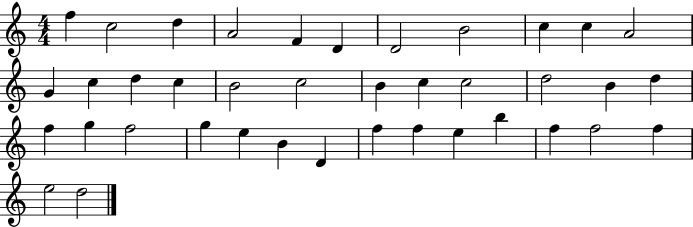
{
  \clef treble
  \numericTimeSignature
  \time 4/4
  \key c \major
  f''4 c''2 d''4 | a'2 f'4 d'4 | d'2 b'2 | c''4 c''4 a'2 | \break g'4 c''4 d''4 c''4 | b'2 c''2 | b'4 c''4 c''2 | d''2 b'4 d''4 | \break f''4 g''4 f''2 | g''4 e''4 b'4 d'4 | f''4 f''4 e''4 b''4 | f''4 f''2 f''4 | \break e''2 d''2 | \bar "|."
}